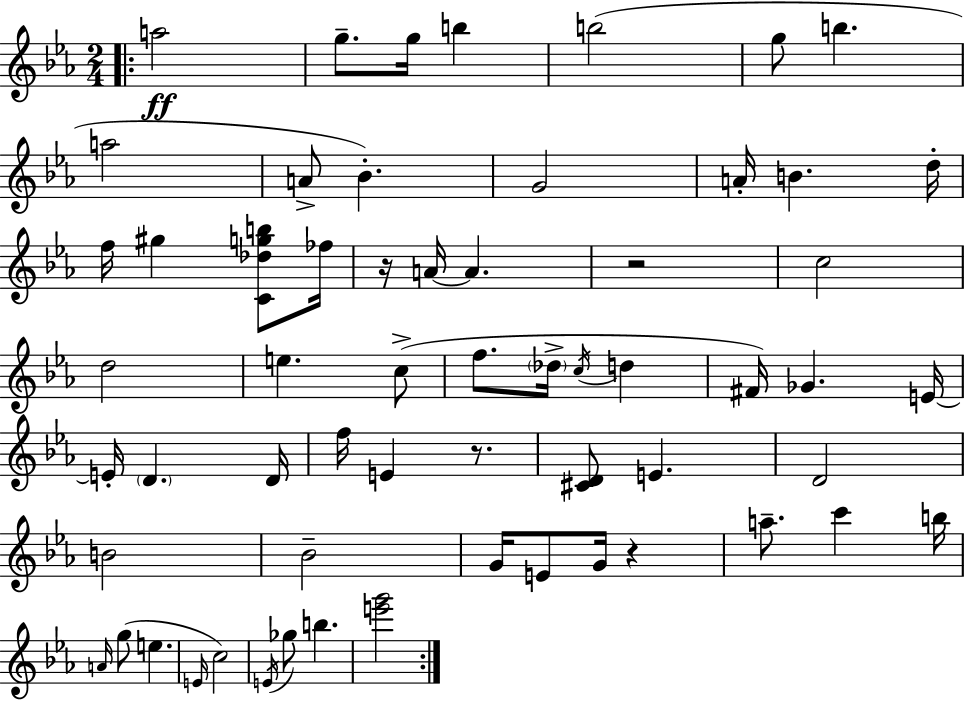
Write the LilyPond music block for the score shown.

{
  \clef treble
  \numericTimeSignature
  \time 2/4
  \key ees \major
  \repeat volta 2 { \bar ".|:" a''2\ff | g''8.-- g''16 b''4 | b''2( | g''8 b''4. | \break a''2 | a'8-> bes'4.-.) | g'2 | a'16-. b'4. d''16-. | \break f''16 gis''4 <c' des'' g'' b''>8 fes''16 | r16 a'16~ a'4. | r2 | c''2 | \break d''2 | e''4. c''8->( | f''8. \parenthesize des''16-> \acciaccatura { c''16 } d''4 | fis'16) ges'4. e'16~ | \break e'16-. \parenthesize d'4. d'16 | f''16 e'4 r8. | <cis' d'>8 e'4. | d'2 | \break b'2 | bes'2-- | g'16 e'8 g'16 r4 | a''8.-- c'''4 b''16 | \break \grace { a'16 }( g''8 e''4. | \grace { e'16 }) c''2 | \acciaccatura { e'16 } ges''8 b''4. | <e''' g'''>2 | \break }
}